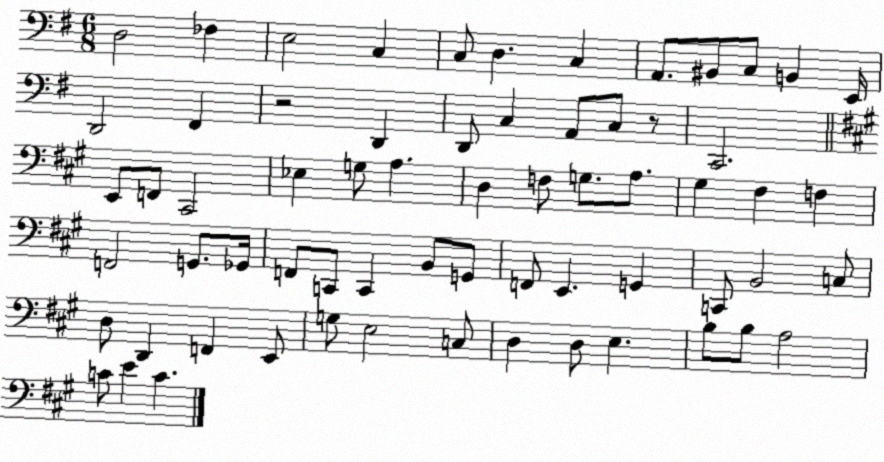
X:1
T:
M:6/8
L:1/8
K:G clef=bass
D,4 _F,2 | E,4 C,2 | C, D,3 C,2 | A,,3/2 ^B,, C, =B,,2 E,,/2 |
D,,4 F,,2 | z4 D,,2 | D,, C,2 A,, C, z | C,,6 ||
K:A clef=bass
E,, =F,, C,,4 | _E,2 =G, A,3 | D,2 =F, =G,3/2 A,3/2 | G,2 F,2 =F,2 |
=F,,4 =G,,3/2 _G,,/2 | =F,, =C,, =C,,2 B,, =G,, | =F,, E,,3 =G,,2 | =C,, B,,4 =C, |
D, D,,2 =F,,2 E,, | =G, E,4 =C, | D,2 D, E,3 | B, B, A,4 |
=C E2 =C3 |]